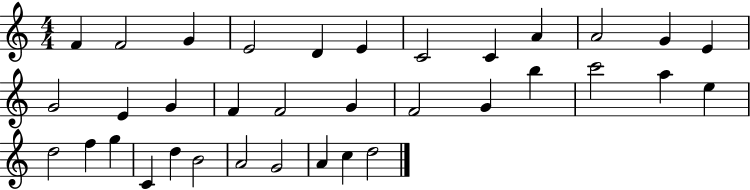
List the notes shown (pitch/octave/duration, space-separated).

F4/q F4/h G4/q E4/h D4/q E4/q C4/h C4/q A4/q A4/h G4/q E4/q G4/h E4/q G4/q F4/q F4/h G4/q F4/h G4/q B5/q C6/h A5/q E5/q D5/h F5/q G5/q C4/q D5/q B4/h A4/h G4/h A4/q C5/q D5/h